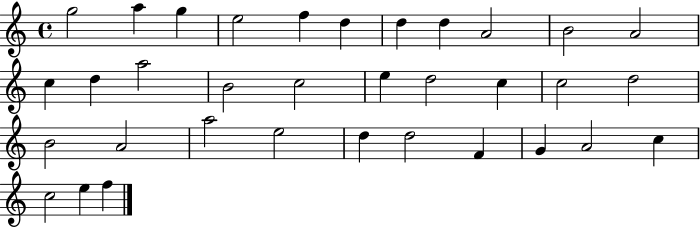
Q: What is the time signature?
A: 4/4